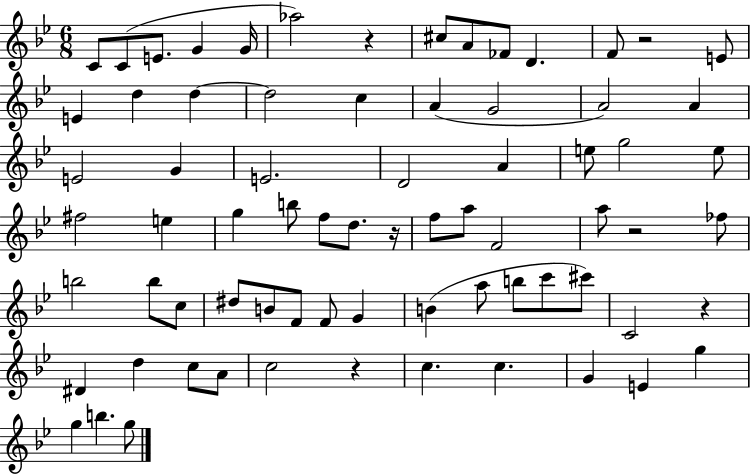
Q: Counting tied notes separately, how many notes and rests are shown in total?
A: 73